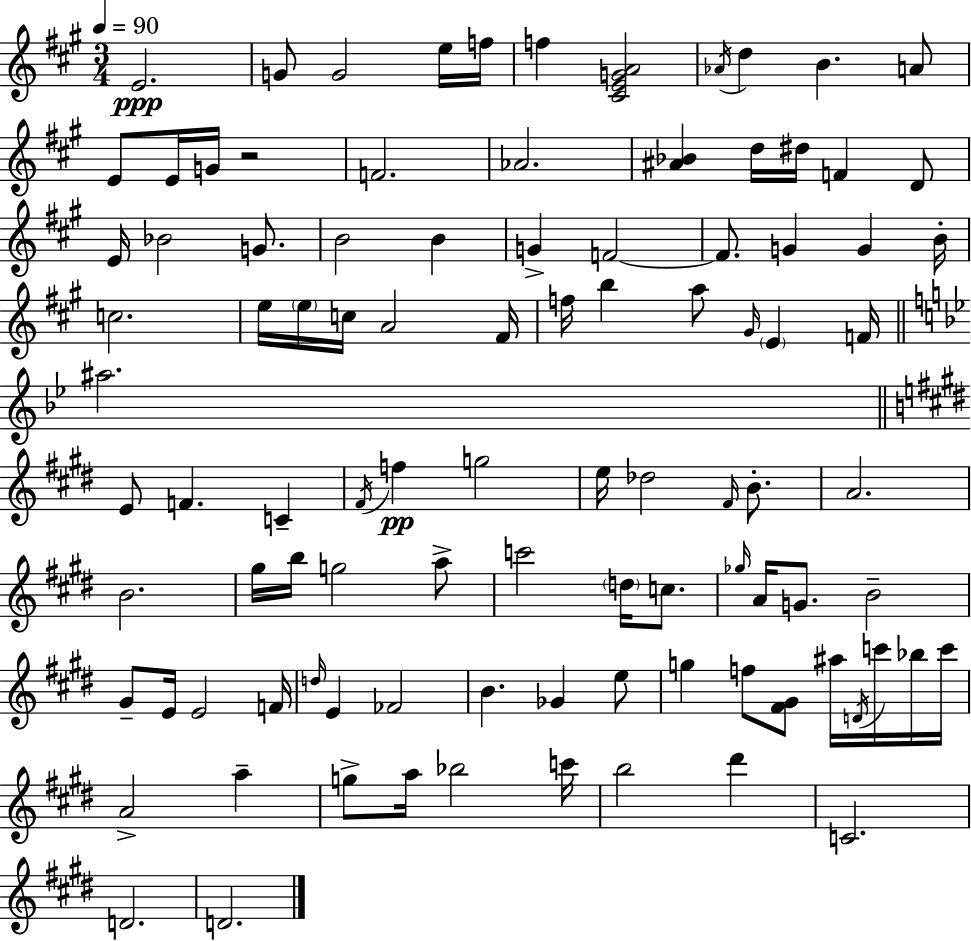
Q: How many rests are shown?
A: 1